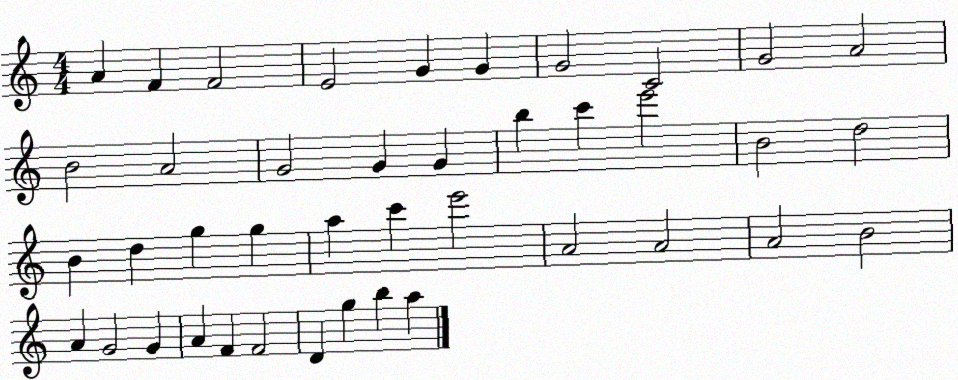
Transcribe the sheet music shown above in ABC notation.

X:1
T:
M:4/4
L:1/8
K:C
A2 F2 F4 | E4 G2 G2 | G4 C4 | G4 A4 |
B4 A4 | G4 G2 G2 | b2 c'2 e'4 | B4 d4 |
B2 d2 g2 g2 | a2 c'2 e'4 | A4 A4 | A4 B4 |
A2 G4 G2 | A2 F2 F4 | D2 g2 b2 a2 |]